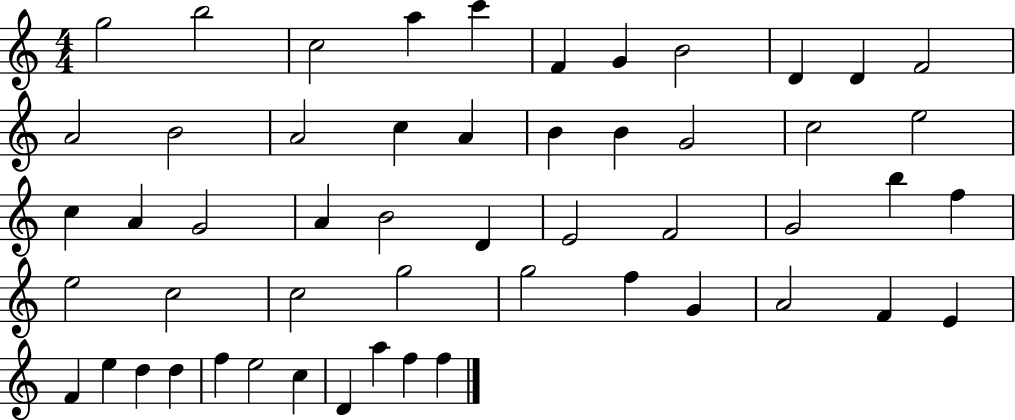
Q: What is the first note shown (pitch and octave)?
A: G5